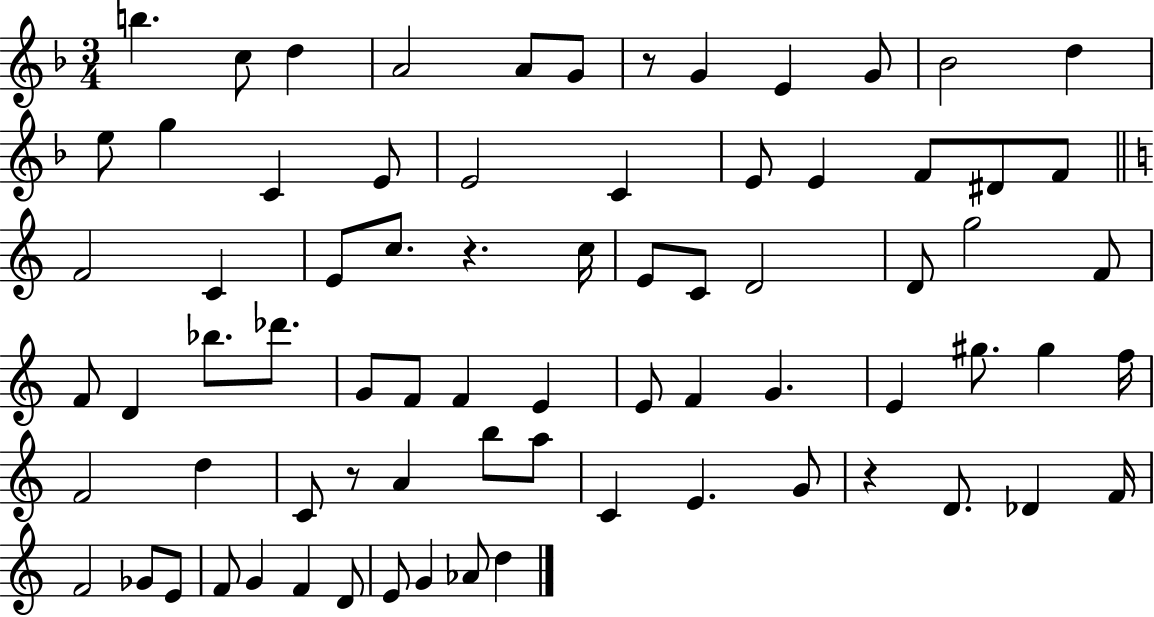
B5/q. C5/e D5/q A4/h A4/e G4/e R/e G4/q E4/q G4/e Bb4/h D5/q E5/e G5/q C4/q E4/e E4/h C4/q E4/e E4/q F4/e D#4/e F4/e F4/h C4/q E4/e C5/e. R/q. C5/s E4/e C4/e D4/h D4/e G5/h F4/e F4/e D4/q Bb5/e. Db6/e. G4/e F4/e F4/q E4/q E4/e F4/q G4/q. E4/q G#5/e. G#5/q F5/s F4/h D5/q C4/e R/e A4/q B5/e A5/e C4/q E4/q. G4/e R/q D4/e. Db4/q F4/s F4/h Gb4/e E4/e F4/e G4/q F4/q D4/e E4/e G4/q Ab4/e D5/q